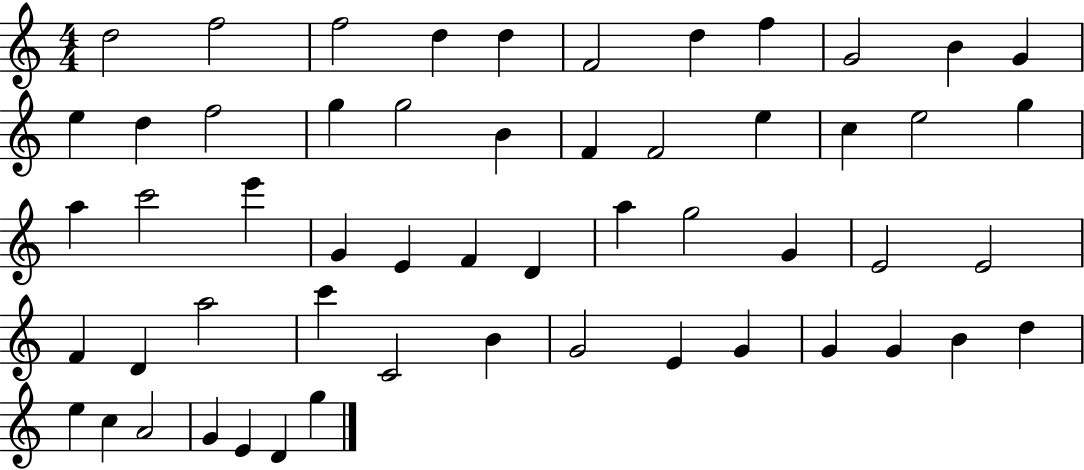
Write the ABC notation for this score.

X:1
T:
M:4/4
L:1/8
K:C
d4 f4 | f4 d2 d2 | F4 d2 f2 | G4 B2 G2 |
e2 d2 f4 | g2 g4 B2 | F2 F4 e2 | c2 e4 g2 |
a2 c'4 e'2 | G2 E2 F2 D2 | a2 g4 G2 | E4 E4 |
F2 D2 a4 | c'2 C4 B2 | G4 E2 G2 | G2 G2 B2 d2 |
e2 c2 A4 | G2 E2 D2 g2 |]